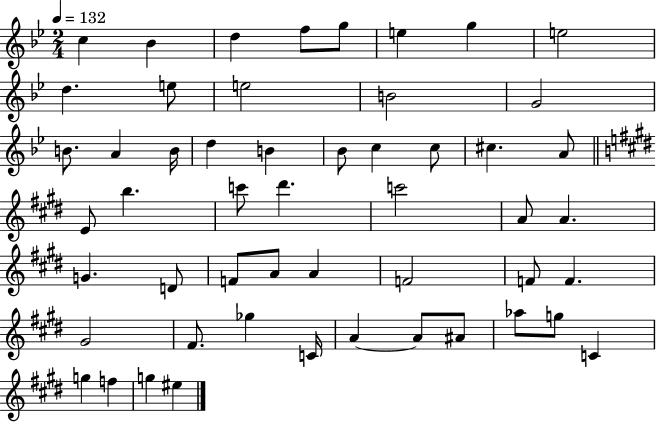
C5/q Bb4/q D5/q F5/e G5/e E5/q G5/q E5/h D5/q. E5/e E5/h B4/h G4/h B4/e. A4/q B4/s D5/q B4/q Bb4/e C5/q C5/e C#5/q. A4/e E4/e B5/q. C6/e D#6/q. C6/h A4/e A4/q. G4/q. D4/e F4/e A4/e A4/q F4/h F4/e F4/q. G#4/h F#4/e. Gb5/q C4/s A4/q A4/e A#4/e Ab5/e G5/e C4/q G5/q F5/q G5/q E#5/q